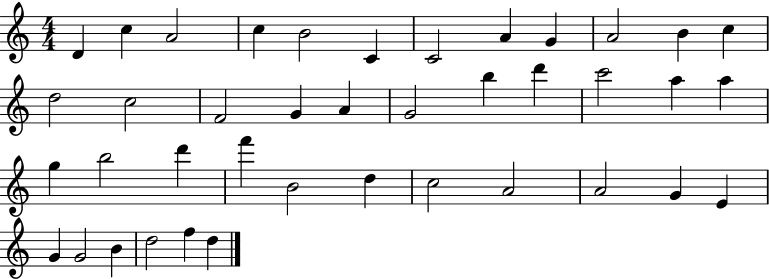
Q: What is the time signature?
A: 4/4